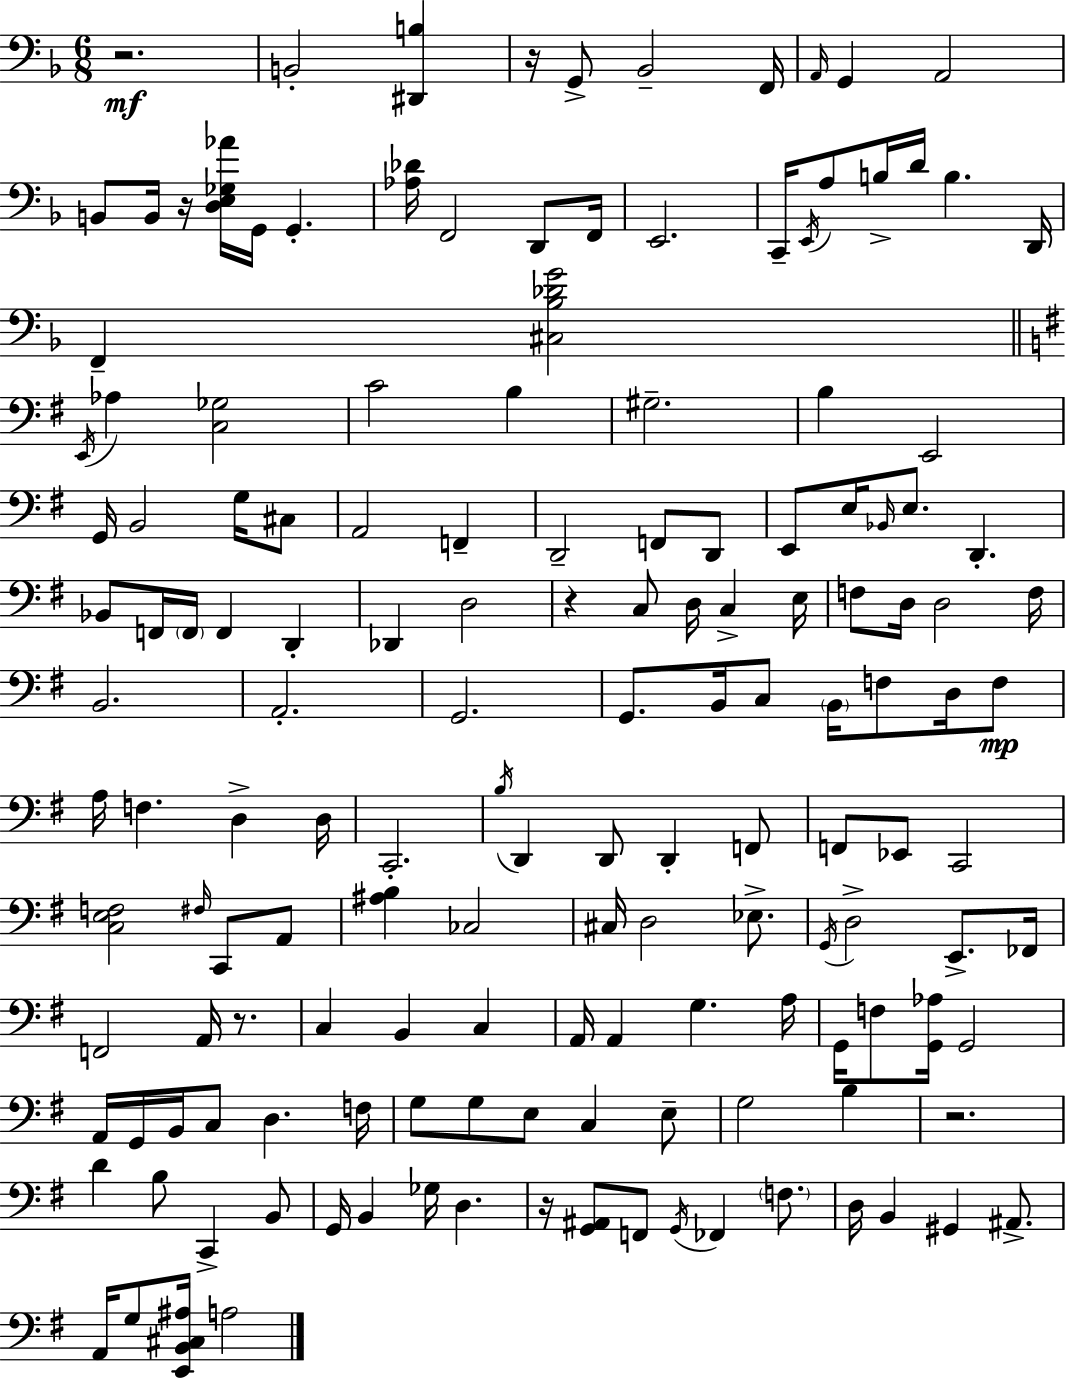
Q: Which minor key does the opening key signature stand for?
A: D minor